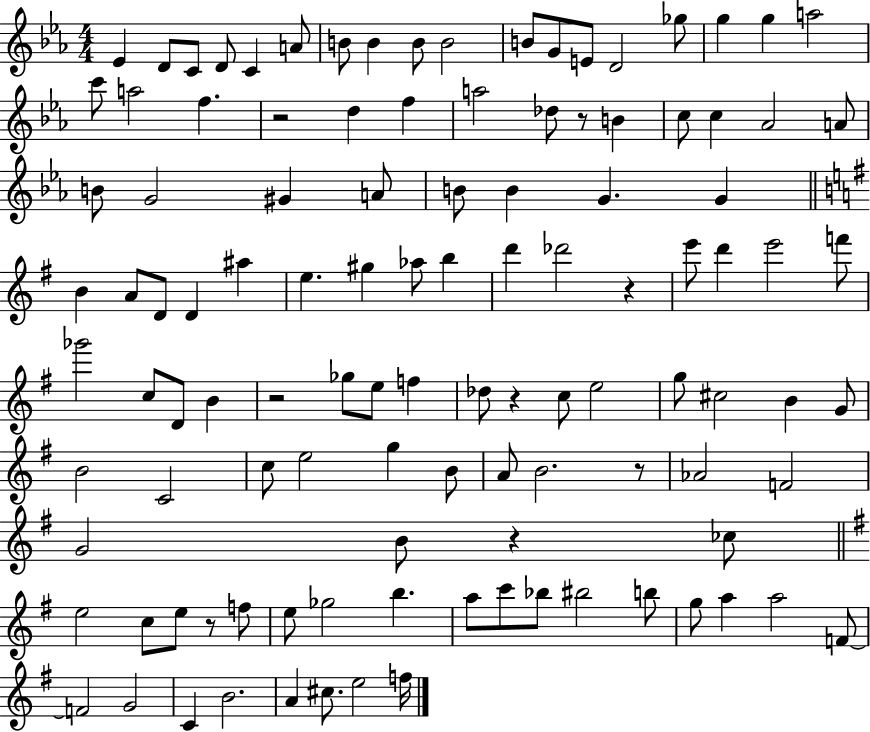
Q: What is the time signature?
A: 4/4